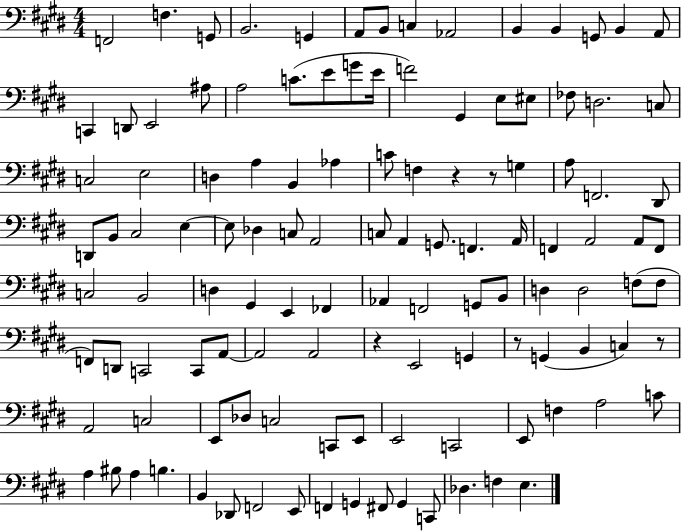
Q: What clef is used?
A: bass